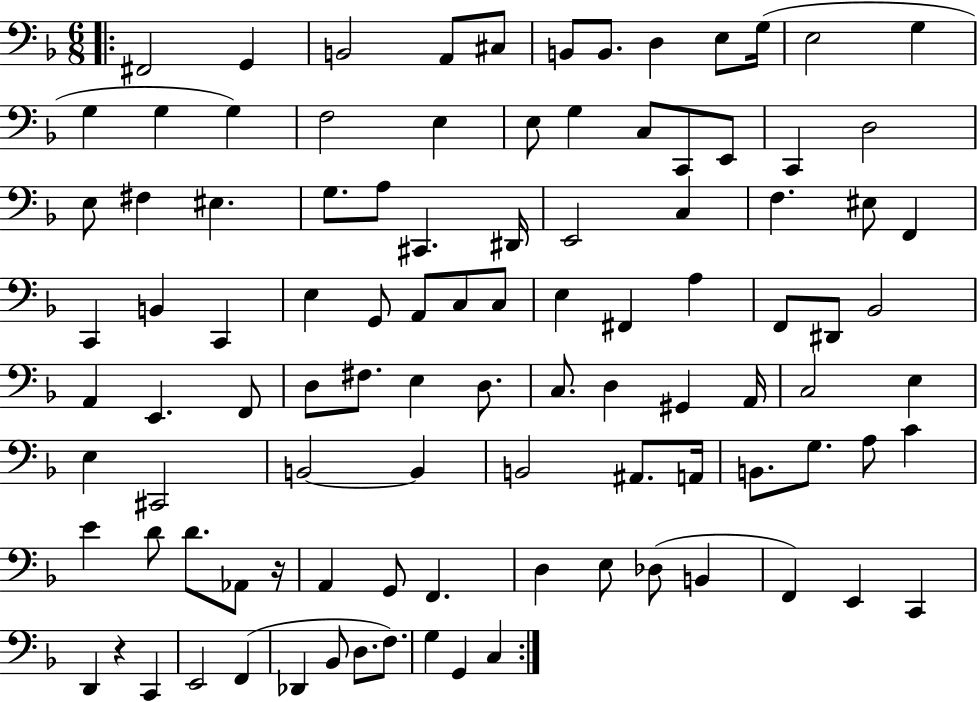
{
  \clef bass
  \numericTimeSignature
  \time 6/8
  \key f \major
  \repeat volta 2 { \bar ".|:" fis,2 g,4 | b,2 a,8 cis8 | b,8 b,8. d4 e8 g16( | e2 g4 | \break g4 g4 g4) | f2 e4 | e8 g4 c8 c,8 e,8 | c,4 d2 | \break e8 fis4 eis4. | g8. a8 cis,4. dis,16 | e,2 c4 | f4. eis8 f,4 | \break c,4 b,4 c,4 | e4 g,8 a,8 c8 c8 | e4 fis,4 a4 | f,8 dis,8 bes,2 | \break a,4 e,4. f,8 | d8 fis8. e4 d8. | c8. d4 gis,4 a,16 | c2 e4 | \break e4 cis,2 | b,2~ b,4 | b,2 ais,8. a,16 | b,8. g8. a8 c'4 | \break e'4 d'8 d'8. aes,8 r16 | a,4 g,8 f,4. | d4 e8 des8( b,4 | f,4) e,4 c,4 | \break d,4 r4 c,4 | e,2 f,4( | des,4 bes,8 d8. f8.) | g4 g,4 c4 | \break }
}